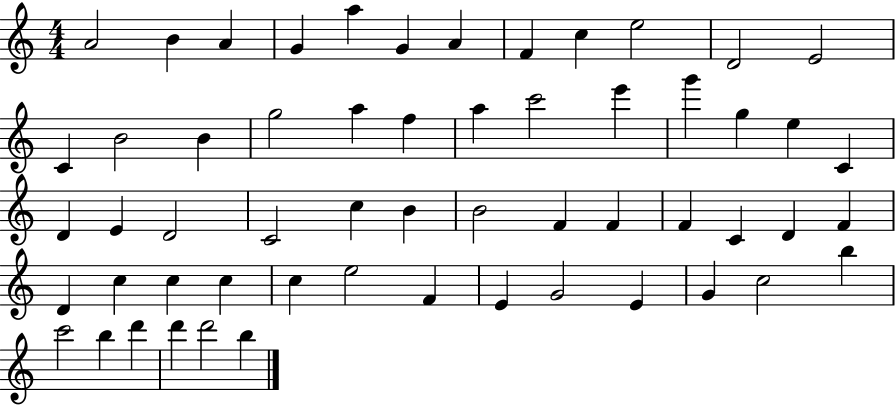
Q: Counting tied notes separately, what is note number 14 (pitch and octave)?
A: B4